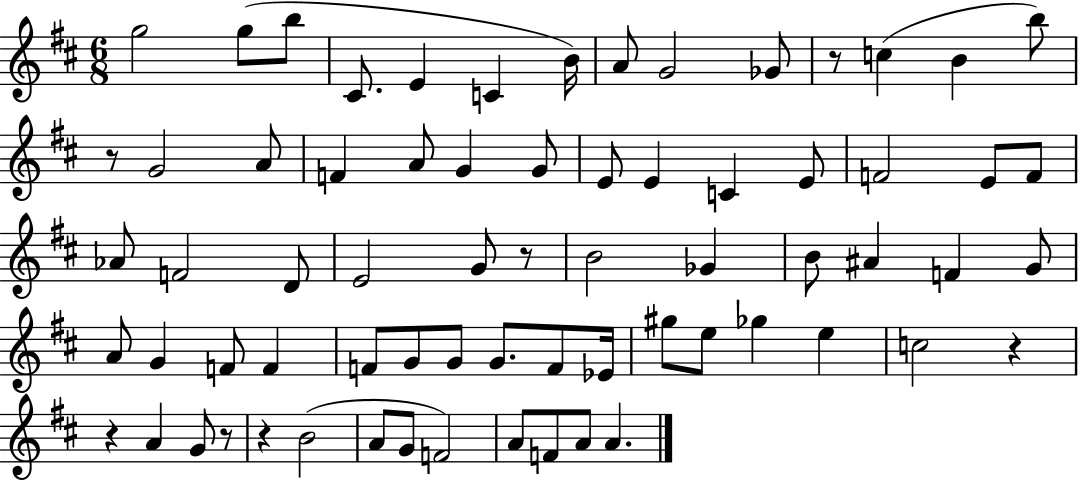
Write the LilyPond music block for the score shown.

{
  \clef treble
  \numericTimeSignature
  \time 6/8
  \key d \major
  g''2 g''8( b''8 | cis'8. e'4 c'4 b'16) | a'8 g'2 ges'8 | r8 c''4( b'4 b''8) | \break r8 g'2 a'8 | f'4 a'8 g'4 g'8 | e'8 e'4 c'4 e'8 | f'2 e'8 f'8 | \break aes'8 f'2 d'8 | e'2 g'8 r8 | b'2 ges'4 | b'8 ais'4 f'4 g'8 | \break a'8 g'4 f'8 f'4 | f'8 g'8 g'8 g'8. f'8 ees'16 | gis''8 e''8 ges''4 e''4 | c''2 r4 | \break r4 a'4 g'8 r8 | r4 b'2( | a'8 g'8 f'2) | a'8 f'8 a'8 a'4. | \break \bar "|."
}